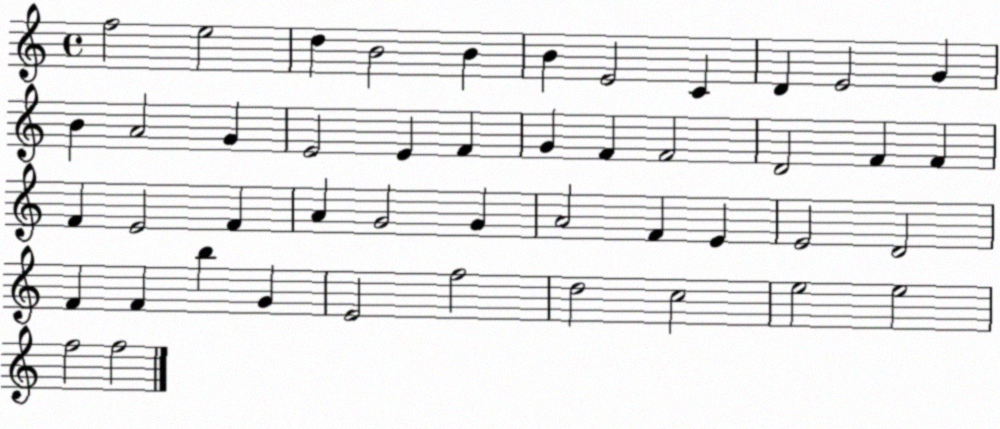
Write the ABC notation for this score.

X:1
T:
M:C
L:1/8
K:C
f4 e4 | d2 B4 B2 | B2 E4 C2 | D2 E4 G2 |
B2 A4 G2 | E4 E2 F2 | G2 F2 F4 | D4 F2 F2 |
F2 E4 F2 | A2 G4 G2 | A4 F2 E2 | E4 D4 |
F2 F2 b2 G2 | E4 f4 | d4 c4 | e4 e4 |
f4 f4 |]